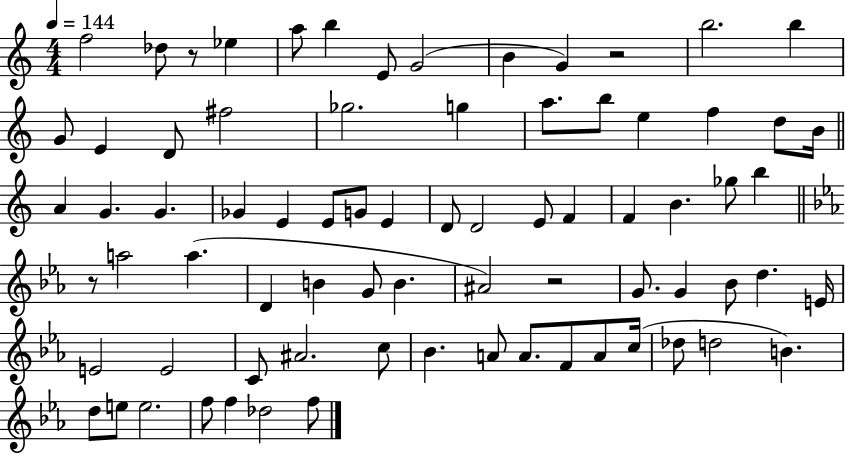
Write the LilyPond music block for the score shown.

{
  \clef treble
  \numericTimeSignature
  \time 4/4
  \key c \major
  \tempo 4 = 144
  f''2 des''8 r8 ees''4 | a''8 b''4 e'8 g'2( | b'4 g'4) r2 | b''2. b''4 | \break g'8 e'4 d'8 fis''2 | ges''2. g''4 | a''8. b''8 e''4 f''4 d''8 b'16 | \bar "||" \break \key c \major a'4 g'4. g'4. | ges'4 e'4 e'8 g'8 e'4 | d'8 d'2 e'8 f'4 | f'4 b'4. ges''8 b''4 | \break \bar "||" \break \key ees \major r8 a''2 a''4.( | d'4 b'4 g'8 b'4. | ais'2) r2 | g'8. g'4 bes'8 d''4. e'16 | \break e'2 e'2 | c'8 ais'2. c''8 | bes'4. a'8 a'8. f'8 a'8 c''16( | des''8 d''2 b'4.) | \break d''8 e''8 e''2. | f''8 f''4 des''2 f''8 | \bar "|."
}